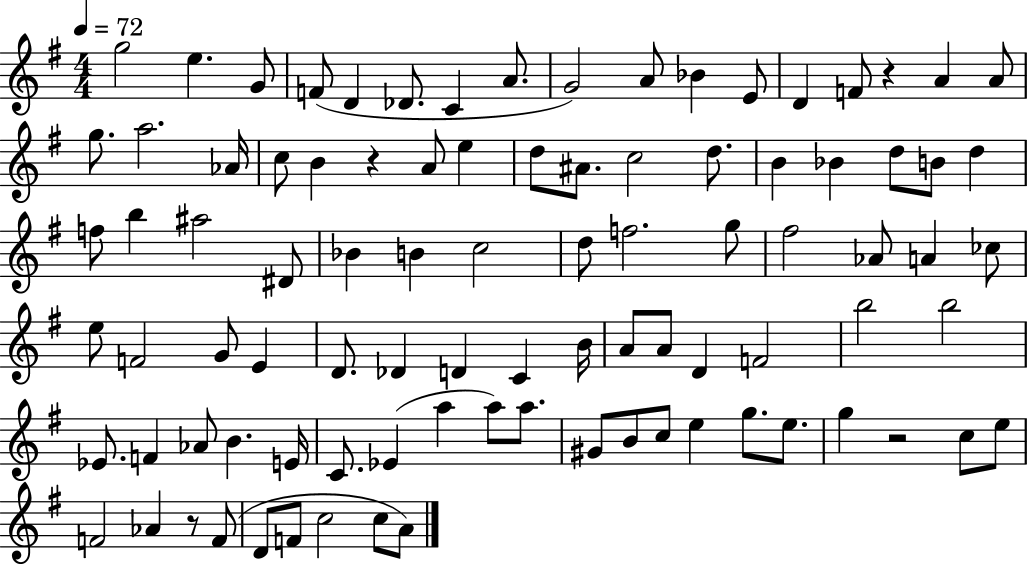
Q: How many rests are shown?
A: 4